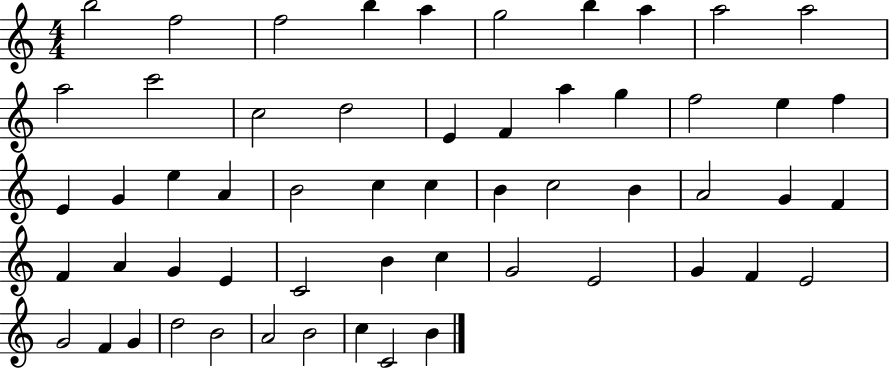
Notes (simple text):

B5/h F5/h F5/h B5/q A5/q G5/h B5/q A5/q A5/h A5/h A5/h C6/h C5/h D5/h E4/q F4/q A5/q G5/q F5/h E5/q F5/q E4/q G4/q E5/q A4/q B4/h C5/q C5/q B4/q C5/h B4/q A4/h G4/q F4/q F4/q A4/q G4/q E4/q C4/h B4/q C5/q G4/h E4/h G4/q F4/q E4/h G4/h F4/q G4/q D5/h B4/h A4/h B4/h C5/q C4/h B4/q